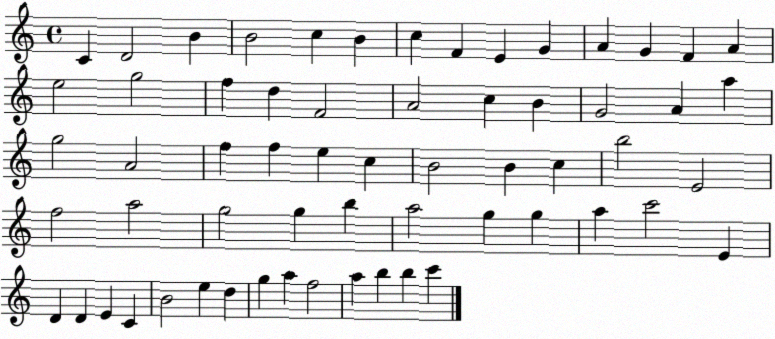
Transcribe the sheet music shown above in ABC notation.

X:1
T:
M:C
L:1/8
K:C
C2 D4 B2 | B4 c2 B2 | c2 F2 E2 G2 | A2 G2 F2 A2 |
e4 g4 | f2 d2 F4 | A4 c2 B2 | G4 A2 a2 |
g4 A4 | f2 f2 e2 c2 | B4 B2 c2 | b4 E4 |
f4 a4 | g4 g2 b2 | a4 g2 g2 | a2 c'4 E2 |
D2 D2 E2 C2 | B4 e2 d2 | g2 a2 f4 | a2 b2 b2 c'2 |]